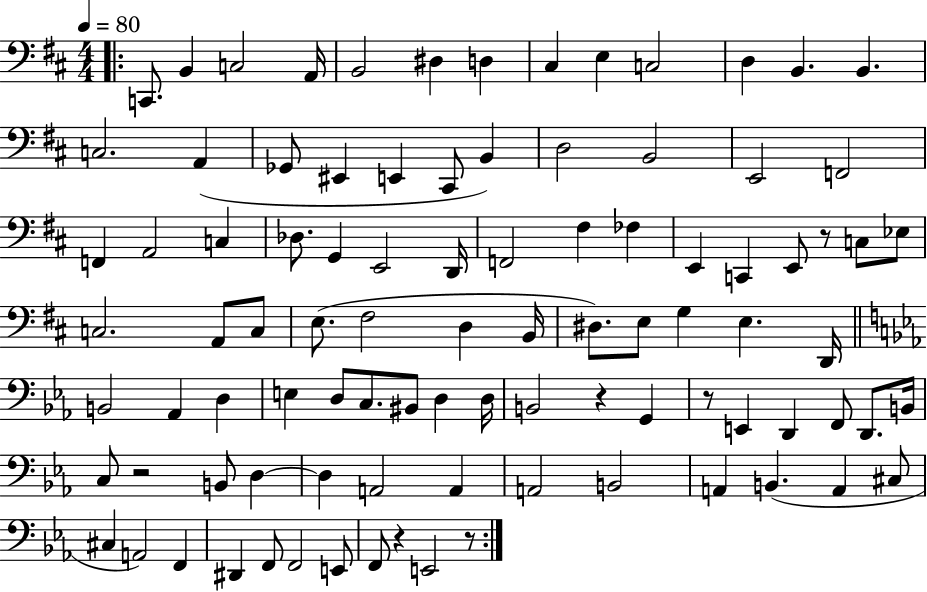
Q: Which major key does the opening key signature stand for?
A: D major